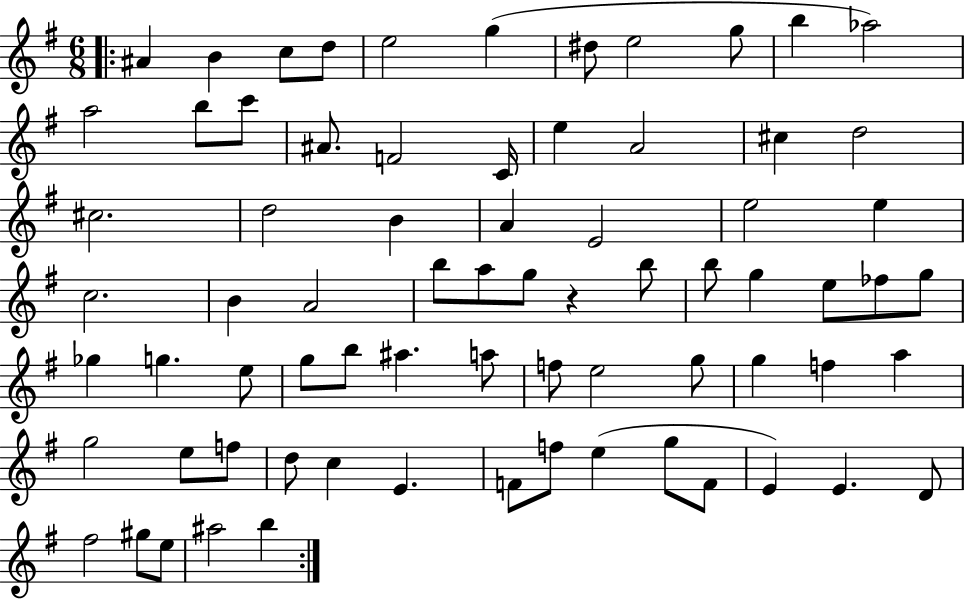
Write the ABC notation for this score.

X:1
T:
M:6/8
L:1/8
K:G
|: ^A2 B2 c d | e4 (g2 | ^d e4 g | b2 _a4) |
a4 b c' | ^A3/2 =F4 C/2 | e2 A4 | ^c2 d4 |
^c6 | d4 B2 | A2 E4 | e4 e2 |
c6 | B2 A4 | b a g z2 b | b g2 e _f g |
_g2 =g3 e | g b ^a3 =a | =f e4 g | g2 =f2 a2 |
g4 e =f | d c2 E3 | =F =f (e2 g =F | E2) E3 D |
f4 ^g e | ^a4 b2 :|